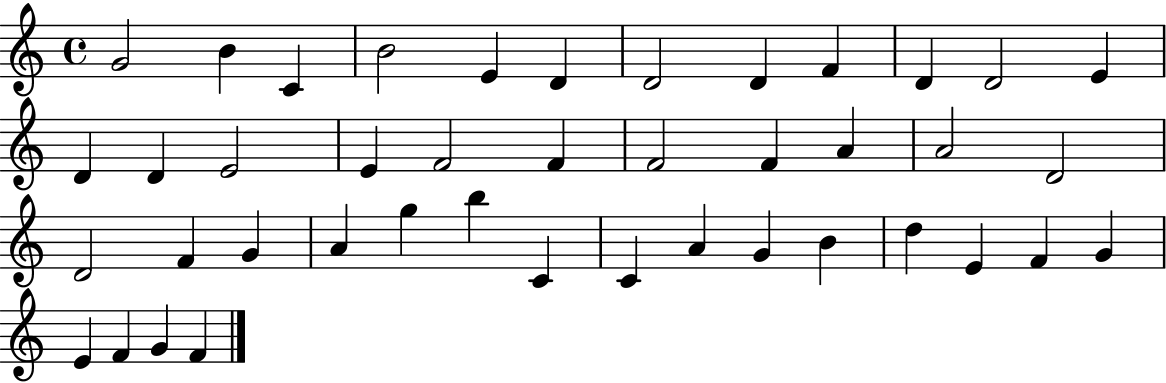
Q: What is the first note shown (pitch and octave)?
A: G4